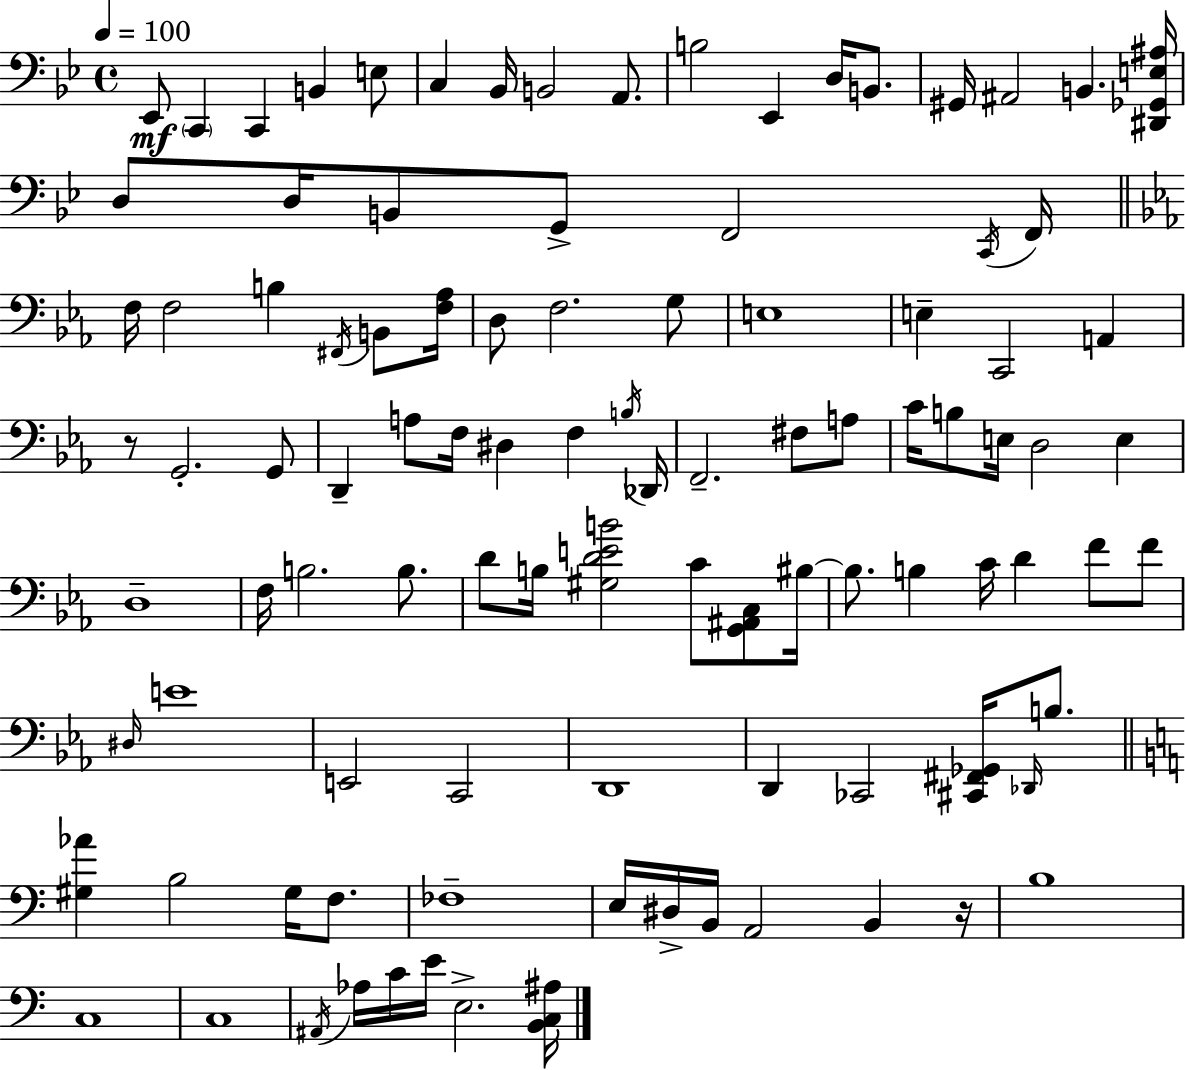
{
  \clef bass
  \time 4/4
  \defaultTimeSignature
  \key bes \major
  \tempo 4 = 100
  ees,8\mf \parenthesize c,4 c,4 b,4 e8 | c4 bes,16 b,2 a,8. | b2 ees,4 d16 b,8. | gis,16 ais,2 b,4. <dis, ges, e ais>16 | \break d8 d16 b,8 g,8-> f,2 \acciaccatura { c,16 } f,16 | \bar "||" \break \key c \minor f16 f2 b4 \acciaccatura { fis,16 } b,8 <f aes>16 | d8 f2. g8 | e1 | e4-- c,2 a,4 | \break r8 g,2.-. g,8 | d,4-- a8 f16 dis4 f4 \acciaccatura { b16 } des,16 | f,2.-- fis8 a8 | c'16 b8 e16 d2 e4 | \break d1-- | f16 b2. b8. | d'8 b16 <gis d' e' b'>2 c'8 <g, ais, c>8 bis16~ | bis8. b4 c'16 d'4 f'8 f'8 | \break \grace { dis16 } e'1 | e,2 c,2 | d,1 | d,4 ces,2 <cis, fis, ges,>16 \grace { des,16 } b8. | \break \bar "||" \break \key c \major <gis aes'>4 b2 gis16 f8. | fes1-- | e16 dis16-> b,16 a,2 b,4 r16 | b1 | \break c1 | c1 | \acciaccatura { ais,16 } aes16 c'16 e'16 e2.-> <b, c ais>16 | \bar "|."
}